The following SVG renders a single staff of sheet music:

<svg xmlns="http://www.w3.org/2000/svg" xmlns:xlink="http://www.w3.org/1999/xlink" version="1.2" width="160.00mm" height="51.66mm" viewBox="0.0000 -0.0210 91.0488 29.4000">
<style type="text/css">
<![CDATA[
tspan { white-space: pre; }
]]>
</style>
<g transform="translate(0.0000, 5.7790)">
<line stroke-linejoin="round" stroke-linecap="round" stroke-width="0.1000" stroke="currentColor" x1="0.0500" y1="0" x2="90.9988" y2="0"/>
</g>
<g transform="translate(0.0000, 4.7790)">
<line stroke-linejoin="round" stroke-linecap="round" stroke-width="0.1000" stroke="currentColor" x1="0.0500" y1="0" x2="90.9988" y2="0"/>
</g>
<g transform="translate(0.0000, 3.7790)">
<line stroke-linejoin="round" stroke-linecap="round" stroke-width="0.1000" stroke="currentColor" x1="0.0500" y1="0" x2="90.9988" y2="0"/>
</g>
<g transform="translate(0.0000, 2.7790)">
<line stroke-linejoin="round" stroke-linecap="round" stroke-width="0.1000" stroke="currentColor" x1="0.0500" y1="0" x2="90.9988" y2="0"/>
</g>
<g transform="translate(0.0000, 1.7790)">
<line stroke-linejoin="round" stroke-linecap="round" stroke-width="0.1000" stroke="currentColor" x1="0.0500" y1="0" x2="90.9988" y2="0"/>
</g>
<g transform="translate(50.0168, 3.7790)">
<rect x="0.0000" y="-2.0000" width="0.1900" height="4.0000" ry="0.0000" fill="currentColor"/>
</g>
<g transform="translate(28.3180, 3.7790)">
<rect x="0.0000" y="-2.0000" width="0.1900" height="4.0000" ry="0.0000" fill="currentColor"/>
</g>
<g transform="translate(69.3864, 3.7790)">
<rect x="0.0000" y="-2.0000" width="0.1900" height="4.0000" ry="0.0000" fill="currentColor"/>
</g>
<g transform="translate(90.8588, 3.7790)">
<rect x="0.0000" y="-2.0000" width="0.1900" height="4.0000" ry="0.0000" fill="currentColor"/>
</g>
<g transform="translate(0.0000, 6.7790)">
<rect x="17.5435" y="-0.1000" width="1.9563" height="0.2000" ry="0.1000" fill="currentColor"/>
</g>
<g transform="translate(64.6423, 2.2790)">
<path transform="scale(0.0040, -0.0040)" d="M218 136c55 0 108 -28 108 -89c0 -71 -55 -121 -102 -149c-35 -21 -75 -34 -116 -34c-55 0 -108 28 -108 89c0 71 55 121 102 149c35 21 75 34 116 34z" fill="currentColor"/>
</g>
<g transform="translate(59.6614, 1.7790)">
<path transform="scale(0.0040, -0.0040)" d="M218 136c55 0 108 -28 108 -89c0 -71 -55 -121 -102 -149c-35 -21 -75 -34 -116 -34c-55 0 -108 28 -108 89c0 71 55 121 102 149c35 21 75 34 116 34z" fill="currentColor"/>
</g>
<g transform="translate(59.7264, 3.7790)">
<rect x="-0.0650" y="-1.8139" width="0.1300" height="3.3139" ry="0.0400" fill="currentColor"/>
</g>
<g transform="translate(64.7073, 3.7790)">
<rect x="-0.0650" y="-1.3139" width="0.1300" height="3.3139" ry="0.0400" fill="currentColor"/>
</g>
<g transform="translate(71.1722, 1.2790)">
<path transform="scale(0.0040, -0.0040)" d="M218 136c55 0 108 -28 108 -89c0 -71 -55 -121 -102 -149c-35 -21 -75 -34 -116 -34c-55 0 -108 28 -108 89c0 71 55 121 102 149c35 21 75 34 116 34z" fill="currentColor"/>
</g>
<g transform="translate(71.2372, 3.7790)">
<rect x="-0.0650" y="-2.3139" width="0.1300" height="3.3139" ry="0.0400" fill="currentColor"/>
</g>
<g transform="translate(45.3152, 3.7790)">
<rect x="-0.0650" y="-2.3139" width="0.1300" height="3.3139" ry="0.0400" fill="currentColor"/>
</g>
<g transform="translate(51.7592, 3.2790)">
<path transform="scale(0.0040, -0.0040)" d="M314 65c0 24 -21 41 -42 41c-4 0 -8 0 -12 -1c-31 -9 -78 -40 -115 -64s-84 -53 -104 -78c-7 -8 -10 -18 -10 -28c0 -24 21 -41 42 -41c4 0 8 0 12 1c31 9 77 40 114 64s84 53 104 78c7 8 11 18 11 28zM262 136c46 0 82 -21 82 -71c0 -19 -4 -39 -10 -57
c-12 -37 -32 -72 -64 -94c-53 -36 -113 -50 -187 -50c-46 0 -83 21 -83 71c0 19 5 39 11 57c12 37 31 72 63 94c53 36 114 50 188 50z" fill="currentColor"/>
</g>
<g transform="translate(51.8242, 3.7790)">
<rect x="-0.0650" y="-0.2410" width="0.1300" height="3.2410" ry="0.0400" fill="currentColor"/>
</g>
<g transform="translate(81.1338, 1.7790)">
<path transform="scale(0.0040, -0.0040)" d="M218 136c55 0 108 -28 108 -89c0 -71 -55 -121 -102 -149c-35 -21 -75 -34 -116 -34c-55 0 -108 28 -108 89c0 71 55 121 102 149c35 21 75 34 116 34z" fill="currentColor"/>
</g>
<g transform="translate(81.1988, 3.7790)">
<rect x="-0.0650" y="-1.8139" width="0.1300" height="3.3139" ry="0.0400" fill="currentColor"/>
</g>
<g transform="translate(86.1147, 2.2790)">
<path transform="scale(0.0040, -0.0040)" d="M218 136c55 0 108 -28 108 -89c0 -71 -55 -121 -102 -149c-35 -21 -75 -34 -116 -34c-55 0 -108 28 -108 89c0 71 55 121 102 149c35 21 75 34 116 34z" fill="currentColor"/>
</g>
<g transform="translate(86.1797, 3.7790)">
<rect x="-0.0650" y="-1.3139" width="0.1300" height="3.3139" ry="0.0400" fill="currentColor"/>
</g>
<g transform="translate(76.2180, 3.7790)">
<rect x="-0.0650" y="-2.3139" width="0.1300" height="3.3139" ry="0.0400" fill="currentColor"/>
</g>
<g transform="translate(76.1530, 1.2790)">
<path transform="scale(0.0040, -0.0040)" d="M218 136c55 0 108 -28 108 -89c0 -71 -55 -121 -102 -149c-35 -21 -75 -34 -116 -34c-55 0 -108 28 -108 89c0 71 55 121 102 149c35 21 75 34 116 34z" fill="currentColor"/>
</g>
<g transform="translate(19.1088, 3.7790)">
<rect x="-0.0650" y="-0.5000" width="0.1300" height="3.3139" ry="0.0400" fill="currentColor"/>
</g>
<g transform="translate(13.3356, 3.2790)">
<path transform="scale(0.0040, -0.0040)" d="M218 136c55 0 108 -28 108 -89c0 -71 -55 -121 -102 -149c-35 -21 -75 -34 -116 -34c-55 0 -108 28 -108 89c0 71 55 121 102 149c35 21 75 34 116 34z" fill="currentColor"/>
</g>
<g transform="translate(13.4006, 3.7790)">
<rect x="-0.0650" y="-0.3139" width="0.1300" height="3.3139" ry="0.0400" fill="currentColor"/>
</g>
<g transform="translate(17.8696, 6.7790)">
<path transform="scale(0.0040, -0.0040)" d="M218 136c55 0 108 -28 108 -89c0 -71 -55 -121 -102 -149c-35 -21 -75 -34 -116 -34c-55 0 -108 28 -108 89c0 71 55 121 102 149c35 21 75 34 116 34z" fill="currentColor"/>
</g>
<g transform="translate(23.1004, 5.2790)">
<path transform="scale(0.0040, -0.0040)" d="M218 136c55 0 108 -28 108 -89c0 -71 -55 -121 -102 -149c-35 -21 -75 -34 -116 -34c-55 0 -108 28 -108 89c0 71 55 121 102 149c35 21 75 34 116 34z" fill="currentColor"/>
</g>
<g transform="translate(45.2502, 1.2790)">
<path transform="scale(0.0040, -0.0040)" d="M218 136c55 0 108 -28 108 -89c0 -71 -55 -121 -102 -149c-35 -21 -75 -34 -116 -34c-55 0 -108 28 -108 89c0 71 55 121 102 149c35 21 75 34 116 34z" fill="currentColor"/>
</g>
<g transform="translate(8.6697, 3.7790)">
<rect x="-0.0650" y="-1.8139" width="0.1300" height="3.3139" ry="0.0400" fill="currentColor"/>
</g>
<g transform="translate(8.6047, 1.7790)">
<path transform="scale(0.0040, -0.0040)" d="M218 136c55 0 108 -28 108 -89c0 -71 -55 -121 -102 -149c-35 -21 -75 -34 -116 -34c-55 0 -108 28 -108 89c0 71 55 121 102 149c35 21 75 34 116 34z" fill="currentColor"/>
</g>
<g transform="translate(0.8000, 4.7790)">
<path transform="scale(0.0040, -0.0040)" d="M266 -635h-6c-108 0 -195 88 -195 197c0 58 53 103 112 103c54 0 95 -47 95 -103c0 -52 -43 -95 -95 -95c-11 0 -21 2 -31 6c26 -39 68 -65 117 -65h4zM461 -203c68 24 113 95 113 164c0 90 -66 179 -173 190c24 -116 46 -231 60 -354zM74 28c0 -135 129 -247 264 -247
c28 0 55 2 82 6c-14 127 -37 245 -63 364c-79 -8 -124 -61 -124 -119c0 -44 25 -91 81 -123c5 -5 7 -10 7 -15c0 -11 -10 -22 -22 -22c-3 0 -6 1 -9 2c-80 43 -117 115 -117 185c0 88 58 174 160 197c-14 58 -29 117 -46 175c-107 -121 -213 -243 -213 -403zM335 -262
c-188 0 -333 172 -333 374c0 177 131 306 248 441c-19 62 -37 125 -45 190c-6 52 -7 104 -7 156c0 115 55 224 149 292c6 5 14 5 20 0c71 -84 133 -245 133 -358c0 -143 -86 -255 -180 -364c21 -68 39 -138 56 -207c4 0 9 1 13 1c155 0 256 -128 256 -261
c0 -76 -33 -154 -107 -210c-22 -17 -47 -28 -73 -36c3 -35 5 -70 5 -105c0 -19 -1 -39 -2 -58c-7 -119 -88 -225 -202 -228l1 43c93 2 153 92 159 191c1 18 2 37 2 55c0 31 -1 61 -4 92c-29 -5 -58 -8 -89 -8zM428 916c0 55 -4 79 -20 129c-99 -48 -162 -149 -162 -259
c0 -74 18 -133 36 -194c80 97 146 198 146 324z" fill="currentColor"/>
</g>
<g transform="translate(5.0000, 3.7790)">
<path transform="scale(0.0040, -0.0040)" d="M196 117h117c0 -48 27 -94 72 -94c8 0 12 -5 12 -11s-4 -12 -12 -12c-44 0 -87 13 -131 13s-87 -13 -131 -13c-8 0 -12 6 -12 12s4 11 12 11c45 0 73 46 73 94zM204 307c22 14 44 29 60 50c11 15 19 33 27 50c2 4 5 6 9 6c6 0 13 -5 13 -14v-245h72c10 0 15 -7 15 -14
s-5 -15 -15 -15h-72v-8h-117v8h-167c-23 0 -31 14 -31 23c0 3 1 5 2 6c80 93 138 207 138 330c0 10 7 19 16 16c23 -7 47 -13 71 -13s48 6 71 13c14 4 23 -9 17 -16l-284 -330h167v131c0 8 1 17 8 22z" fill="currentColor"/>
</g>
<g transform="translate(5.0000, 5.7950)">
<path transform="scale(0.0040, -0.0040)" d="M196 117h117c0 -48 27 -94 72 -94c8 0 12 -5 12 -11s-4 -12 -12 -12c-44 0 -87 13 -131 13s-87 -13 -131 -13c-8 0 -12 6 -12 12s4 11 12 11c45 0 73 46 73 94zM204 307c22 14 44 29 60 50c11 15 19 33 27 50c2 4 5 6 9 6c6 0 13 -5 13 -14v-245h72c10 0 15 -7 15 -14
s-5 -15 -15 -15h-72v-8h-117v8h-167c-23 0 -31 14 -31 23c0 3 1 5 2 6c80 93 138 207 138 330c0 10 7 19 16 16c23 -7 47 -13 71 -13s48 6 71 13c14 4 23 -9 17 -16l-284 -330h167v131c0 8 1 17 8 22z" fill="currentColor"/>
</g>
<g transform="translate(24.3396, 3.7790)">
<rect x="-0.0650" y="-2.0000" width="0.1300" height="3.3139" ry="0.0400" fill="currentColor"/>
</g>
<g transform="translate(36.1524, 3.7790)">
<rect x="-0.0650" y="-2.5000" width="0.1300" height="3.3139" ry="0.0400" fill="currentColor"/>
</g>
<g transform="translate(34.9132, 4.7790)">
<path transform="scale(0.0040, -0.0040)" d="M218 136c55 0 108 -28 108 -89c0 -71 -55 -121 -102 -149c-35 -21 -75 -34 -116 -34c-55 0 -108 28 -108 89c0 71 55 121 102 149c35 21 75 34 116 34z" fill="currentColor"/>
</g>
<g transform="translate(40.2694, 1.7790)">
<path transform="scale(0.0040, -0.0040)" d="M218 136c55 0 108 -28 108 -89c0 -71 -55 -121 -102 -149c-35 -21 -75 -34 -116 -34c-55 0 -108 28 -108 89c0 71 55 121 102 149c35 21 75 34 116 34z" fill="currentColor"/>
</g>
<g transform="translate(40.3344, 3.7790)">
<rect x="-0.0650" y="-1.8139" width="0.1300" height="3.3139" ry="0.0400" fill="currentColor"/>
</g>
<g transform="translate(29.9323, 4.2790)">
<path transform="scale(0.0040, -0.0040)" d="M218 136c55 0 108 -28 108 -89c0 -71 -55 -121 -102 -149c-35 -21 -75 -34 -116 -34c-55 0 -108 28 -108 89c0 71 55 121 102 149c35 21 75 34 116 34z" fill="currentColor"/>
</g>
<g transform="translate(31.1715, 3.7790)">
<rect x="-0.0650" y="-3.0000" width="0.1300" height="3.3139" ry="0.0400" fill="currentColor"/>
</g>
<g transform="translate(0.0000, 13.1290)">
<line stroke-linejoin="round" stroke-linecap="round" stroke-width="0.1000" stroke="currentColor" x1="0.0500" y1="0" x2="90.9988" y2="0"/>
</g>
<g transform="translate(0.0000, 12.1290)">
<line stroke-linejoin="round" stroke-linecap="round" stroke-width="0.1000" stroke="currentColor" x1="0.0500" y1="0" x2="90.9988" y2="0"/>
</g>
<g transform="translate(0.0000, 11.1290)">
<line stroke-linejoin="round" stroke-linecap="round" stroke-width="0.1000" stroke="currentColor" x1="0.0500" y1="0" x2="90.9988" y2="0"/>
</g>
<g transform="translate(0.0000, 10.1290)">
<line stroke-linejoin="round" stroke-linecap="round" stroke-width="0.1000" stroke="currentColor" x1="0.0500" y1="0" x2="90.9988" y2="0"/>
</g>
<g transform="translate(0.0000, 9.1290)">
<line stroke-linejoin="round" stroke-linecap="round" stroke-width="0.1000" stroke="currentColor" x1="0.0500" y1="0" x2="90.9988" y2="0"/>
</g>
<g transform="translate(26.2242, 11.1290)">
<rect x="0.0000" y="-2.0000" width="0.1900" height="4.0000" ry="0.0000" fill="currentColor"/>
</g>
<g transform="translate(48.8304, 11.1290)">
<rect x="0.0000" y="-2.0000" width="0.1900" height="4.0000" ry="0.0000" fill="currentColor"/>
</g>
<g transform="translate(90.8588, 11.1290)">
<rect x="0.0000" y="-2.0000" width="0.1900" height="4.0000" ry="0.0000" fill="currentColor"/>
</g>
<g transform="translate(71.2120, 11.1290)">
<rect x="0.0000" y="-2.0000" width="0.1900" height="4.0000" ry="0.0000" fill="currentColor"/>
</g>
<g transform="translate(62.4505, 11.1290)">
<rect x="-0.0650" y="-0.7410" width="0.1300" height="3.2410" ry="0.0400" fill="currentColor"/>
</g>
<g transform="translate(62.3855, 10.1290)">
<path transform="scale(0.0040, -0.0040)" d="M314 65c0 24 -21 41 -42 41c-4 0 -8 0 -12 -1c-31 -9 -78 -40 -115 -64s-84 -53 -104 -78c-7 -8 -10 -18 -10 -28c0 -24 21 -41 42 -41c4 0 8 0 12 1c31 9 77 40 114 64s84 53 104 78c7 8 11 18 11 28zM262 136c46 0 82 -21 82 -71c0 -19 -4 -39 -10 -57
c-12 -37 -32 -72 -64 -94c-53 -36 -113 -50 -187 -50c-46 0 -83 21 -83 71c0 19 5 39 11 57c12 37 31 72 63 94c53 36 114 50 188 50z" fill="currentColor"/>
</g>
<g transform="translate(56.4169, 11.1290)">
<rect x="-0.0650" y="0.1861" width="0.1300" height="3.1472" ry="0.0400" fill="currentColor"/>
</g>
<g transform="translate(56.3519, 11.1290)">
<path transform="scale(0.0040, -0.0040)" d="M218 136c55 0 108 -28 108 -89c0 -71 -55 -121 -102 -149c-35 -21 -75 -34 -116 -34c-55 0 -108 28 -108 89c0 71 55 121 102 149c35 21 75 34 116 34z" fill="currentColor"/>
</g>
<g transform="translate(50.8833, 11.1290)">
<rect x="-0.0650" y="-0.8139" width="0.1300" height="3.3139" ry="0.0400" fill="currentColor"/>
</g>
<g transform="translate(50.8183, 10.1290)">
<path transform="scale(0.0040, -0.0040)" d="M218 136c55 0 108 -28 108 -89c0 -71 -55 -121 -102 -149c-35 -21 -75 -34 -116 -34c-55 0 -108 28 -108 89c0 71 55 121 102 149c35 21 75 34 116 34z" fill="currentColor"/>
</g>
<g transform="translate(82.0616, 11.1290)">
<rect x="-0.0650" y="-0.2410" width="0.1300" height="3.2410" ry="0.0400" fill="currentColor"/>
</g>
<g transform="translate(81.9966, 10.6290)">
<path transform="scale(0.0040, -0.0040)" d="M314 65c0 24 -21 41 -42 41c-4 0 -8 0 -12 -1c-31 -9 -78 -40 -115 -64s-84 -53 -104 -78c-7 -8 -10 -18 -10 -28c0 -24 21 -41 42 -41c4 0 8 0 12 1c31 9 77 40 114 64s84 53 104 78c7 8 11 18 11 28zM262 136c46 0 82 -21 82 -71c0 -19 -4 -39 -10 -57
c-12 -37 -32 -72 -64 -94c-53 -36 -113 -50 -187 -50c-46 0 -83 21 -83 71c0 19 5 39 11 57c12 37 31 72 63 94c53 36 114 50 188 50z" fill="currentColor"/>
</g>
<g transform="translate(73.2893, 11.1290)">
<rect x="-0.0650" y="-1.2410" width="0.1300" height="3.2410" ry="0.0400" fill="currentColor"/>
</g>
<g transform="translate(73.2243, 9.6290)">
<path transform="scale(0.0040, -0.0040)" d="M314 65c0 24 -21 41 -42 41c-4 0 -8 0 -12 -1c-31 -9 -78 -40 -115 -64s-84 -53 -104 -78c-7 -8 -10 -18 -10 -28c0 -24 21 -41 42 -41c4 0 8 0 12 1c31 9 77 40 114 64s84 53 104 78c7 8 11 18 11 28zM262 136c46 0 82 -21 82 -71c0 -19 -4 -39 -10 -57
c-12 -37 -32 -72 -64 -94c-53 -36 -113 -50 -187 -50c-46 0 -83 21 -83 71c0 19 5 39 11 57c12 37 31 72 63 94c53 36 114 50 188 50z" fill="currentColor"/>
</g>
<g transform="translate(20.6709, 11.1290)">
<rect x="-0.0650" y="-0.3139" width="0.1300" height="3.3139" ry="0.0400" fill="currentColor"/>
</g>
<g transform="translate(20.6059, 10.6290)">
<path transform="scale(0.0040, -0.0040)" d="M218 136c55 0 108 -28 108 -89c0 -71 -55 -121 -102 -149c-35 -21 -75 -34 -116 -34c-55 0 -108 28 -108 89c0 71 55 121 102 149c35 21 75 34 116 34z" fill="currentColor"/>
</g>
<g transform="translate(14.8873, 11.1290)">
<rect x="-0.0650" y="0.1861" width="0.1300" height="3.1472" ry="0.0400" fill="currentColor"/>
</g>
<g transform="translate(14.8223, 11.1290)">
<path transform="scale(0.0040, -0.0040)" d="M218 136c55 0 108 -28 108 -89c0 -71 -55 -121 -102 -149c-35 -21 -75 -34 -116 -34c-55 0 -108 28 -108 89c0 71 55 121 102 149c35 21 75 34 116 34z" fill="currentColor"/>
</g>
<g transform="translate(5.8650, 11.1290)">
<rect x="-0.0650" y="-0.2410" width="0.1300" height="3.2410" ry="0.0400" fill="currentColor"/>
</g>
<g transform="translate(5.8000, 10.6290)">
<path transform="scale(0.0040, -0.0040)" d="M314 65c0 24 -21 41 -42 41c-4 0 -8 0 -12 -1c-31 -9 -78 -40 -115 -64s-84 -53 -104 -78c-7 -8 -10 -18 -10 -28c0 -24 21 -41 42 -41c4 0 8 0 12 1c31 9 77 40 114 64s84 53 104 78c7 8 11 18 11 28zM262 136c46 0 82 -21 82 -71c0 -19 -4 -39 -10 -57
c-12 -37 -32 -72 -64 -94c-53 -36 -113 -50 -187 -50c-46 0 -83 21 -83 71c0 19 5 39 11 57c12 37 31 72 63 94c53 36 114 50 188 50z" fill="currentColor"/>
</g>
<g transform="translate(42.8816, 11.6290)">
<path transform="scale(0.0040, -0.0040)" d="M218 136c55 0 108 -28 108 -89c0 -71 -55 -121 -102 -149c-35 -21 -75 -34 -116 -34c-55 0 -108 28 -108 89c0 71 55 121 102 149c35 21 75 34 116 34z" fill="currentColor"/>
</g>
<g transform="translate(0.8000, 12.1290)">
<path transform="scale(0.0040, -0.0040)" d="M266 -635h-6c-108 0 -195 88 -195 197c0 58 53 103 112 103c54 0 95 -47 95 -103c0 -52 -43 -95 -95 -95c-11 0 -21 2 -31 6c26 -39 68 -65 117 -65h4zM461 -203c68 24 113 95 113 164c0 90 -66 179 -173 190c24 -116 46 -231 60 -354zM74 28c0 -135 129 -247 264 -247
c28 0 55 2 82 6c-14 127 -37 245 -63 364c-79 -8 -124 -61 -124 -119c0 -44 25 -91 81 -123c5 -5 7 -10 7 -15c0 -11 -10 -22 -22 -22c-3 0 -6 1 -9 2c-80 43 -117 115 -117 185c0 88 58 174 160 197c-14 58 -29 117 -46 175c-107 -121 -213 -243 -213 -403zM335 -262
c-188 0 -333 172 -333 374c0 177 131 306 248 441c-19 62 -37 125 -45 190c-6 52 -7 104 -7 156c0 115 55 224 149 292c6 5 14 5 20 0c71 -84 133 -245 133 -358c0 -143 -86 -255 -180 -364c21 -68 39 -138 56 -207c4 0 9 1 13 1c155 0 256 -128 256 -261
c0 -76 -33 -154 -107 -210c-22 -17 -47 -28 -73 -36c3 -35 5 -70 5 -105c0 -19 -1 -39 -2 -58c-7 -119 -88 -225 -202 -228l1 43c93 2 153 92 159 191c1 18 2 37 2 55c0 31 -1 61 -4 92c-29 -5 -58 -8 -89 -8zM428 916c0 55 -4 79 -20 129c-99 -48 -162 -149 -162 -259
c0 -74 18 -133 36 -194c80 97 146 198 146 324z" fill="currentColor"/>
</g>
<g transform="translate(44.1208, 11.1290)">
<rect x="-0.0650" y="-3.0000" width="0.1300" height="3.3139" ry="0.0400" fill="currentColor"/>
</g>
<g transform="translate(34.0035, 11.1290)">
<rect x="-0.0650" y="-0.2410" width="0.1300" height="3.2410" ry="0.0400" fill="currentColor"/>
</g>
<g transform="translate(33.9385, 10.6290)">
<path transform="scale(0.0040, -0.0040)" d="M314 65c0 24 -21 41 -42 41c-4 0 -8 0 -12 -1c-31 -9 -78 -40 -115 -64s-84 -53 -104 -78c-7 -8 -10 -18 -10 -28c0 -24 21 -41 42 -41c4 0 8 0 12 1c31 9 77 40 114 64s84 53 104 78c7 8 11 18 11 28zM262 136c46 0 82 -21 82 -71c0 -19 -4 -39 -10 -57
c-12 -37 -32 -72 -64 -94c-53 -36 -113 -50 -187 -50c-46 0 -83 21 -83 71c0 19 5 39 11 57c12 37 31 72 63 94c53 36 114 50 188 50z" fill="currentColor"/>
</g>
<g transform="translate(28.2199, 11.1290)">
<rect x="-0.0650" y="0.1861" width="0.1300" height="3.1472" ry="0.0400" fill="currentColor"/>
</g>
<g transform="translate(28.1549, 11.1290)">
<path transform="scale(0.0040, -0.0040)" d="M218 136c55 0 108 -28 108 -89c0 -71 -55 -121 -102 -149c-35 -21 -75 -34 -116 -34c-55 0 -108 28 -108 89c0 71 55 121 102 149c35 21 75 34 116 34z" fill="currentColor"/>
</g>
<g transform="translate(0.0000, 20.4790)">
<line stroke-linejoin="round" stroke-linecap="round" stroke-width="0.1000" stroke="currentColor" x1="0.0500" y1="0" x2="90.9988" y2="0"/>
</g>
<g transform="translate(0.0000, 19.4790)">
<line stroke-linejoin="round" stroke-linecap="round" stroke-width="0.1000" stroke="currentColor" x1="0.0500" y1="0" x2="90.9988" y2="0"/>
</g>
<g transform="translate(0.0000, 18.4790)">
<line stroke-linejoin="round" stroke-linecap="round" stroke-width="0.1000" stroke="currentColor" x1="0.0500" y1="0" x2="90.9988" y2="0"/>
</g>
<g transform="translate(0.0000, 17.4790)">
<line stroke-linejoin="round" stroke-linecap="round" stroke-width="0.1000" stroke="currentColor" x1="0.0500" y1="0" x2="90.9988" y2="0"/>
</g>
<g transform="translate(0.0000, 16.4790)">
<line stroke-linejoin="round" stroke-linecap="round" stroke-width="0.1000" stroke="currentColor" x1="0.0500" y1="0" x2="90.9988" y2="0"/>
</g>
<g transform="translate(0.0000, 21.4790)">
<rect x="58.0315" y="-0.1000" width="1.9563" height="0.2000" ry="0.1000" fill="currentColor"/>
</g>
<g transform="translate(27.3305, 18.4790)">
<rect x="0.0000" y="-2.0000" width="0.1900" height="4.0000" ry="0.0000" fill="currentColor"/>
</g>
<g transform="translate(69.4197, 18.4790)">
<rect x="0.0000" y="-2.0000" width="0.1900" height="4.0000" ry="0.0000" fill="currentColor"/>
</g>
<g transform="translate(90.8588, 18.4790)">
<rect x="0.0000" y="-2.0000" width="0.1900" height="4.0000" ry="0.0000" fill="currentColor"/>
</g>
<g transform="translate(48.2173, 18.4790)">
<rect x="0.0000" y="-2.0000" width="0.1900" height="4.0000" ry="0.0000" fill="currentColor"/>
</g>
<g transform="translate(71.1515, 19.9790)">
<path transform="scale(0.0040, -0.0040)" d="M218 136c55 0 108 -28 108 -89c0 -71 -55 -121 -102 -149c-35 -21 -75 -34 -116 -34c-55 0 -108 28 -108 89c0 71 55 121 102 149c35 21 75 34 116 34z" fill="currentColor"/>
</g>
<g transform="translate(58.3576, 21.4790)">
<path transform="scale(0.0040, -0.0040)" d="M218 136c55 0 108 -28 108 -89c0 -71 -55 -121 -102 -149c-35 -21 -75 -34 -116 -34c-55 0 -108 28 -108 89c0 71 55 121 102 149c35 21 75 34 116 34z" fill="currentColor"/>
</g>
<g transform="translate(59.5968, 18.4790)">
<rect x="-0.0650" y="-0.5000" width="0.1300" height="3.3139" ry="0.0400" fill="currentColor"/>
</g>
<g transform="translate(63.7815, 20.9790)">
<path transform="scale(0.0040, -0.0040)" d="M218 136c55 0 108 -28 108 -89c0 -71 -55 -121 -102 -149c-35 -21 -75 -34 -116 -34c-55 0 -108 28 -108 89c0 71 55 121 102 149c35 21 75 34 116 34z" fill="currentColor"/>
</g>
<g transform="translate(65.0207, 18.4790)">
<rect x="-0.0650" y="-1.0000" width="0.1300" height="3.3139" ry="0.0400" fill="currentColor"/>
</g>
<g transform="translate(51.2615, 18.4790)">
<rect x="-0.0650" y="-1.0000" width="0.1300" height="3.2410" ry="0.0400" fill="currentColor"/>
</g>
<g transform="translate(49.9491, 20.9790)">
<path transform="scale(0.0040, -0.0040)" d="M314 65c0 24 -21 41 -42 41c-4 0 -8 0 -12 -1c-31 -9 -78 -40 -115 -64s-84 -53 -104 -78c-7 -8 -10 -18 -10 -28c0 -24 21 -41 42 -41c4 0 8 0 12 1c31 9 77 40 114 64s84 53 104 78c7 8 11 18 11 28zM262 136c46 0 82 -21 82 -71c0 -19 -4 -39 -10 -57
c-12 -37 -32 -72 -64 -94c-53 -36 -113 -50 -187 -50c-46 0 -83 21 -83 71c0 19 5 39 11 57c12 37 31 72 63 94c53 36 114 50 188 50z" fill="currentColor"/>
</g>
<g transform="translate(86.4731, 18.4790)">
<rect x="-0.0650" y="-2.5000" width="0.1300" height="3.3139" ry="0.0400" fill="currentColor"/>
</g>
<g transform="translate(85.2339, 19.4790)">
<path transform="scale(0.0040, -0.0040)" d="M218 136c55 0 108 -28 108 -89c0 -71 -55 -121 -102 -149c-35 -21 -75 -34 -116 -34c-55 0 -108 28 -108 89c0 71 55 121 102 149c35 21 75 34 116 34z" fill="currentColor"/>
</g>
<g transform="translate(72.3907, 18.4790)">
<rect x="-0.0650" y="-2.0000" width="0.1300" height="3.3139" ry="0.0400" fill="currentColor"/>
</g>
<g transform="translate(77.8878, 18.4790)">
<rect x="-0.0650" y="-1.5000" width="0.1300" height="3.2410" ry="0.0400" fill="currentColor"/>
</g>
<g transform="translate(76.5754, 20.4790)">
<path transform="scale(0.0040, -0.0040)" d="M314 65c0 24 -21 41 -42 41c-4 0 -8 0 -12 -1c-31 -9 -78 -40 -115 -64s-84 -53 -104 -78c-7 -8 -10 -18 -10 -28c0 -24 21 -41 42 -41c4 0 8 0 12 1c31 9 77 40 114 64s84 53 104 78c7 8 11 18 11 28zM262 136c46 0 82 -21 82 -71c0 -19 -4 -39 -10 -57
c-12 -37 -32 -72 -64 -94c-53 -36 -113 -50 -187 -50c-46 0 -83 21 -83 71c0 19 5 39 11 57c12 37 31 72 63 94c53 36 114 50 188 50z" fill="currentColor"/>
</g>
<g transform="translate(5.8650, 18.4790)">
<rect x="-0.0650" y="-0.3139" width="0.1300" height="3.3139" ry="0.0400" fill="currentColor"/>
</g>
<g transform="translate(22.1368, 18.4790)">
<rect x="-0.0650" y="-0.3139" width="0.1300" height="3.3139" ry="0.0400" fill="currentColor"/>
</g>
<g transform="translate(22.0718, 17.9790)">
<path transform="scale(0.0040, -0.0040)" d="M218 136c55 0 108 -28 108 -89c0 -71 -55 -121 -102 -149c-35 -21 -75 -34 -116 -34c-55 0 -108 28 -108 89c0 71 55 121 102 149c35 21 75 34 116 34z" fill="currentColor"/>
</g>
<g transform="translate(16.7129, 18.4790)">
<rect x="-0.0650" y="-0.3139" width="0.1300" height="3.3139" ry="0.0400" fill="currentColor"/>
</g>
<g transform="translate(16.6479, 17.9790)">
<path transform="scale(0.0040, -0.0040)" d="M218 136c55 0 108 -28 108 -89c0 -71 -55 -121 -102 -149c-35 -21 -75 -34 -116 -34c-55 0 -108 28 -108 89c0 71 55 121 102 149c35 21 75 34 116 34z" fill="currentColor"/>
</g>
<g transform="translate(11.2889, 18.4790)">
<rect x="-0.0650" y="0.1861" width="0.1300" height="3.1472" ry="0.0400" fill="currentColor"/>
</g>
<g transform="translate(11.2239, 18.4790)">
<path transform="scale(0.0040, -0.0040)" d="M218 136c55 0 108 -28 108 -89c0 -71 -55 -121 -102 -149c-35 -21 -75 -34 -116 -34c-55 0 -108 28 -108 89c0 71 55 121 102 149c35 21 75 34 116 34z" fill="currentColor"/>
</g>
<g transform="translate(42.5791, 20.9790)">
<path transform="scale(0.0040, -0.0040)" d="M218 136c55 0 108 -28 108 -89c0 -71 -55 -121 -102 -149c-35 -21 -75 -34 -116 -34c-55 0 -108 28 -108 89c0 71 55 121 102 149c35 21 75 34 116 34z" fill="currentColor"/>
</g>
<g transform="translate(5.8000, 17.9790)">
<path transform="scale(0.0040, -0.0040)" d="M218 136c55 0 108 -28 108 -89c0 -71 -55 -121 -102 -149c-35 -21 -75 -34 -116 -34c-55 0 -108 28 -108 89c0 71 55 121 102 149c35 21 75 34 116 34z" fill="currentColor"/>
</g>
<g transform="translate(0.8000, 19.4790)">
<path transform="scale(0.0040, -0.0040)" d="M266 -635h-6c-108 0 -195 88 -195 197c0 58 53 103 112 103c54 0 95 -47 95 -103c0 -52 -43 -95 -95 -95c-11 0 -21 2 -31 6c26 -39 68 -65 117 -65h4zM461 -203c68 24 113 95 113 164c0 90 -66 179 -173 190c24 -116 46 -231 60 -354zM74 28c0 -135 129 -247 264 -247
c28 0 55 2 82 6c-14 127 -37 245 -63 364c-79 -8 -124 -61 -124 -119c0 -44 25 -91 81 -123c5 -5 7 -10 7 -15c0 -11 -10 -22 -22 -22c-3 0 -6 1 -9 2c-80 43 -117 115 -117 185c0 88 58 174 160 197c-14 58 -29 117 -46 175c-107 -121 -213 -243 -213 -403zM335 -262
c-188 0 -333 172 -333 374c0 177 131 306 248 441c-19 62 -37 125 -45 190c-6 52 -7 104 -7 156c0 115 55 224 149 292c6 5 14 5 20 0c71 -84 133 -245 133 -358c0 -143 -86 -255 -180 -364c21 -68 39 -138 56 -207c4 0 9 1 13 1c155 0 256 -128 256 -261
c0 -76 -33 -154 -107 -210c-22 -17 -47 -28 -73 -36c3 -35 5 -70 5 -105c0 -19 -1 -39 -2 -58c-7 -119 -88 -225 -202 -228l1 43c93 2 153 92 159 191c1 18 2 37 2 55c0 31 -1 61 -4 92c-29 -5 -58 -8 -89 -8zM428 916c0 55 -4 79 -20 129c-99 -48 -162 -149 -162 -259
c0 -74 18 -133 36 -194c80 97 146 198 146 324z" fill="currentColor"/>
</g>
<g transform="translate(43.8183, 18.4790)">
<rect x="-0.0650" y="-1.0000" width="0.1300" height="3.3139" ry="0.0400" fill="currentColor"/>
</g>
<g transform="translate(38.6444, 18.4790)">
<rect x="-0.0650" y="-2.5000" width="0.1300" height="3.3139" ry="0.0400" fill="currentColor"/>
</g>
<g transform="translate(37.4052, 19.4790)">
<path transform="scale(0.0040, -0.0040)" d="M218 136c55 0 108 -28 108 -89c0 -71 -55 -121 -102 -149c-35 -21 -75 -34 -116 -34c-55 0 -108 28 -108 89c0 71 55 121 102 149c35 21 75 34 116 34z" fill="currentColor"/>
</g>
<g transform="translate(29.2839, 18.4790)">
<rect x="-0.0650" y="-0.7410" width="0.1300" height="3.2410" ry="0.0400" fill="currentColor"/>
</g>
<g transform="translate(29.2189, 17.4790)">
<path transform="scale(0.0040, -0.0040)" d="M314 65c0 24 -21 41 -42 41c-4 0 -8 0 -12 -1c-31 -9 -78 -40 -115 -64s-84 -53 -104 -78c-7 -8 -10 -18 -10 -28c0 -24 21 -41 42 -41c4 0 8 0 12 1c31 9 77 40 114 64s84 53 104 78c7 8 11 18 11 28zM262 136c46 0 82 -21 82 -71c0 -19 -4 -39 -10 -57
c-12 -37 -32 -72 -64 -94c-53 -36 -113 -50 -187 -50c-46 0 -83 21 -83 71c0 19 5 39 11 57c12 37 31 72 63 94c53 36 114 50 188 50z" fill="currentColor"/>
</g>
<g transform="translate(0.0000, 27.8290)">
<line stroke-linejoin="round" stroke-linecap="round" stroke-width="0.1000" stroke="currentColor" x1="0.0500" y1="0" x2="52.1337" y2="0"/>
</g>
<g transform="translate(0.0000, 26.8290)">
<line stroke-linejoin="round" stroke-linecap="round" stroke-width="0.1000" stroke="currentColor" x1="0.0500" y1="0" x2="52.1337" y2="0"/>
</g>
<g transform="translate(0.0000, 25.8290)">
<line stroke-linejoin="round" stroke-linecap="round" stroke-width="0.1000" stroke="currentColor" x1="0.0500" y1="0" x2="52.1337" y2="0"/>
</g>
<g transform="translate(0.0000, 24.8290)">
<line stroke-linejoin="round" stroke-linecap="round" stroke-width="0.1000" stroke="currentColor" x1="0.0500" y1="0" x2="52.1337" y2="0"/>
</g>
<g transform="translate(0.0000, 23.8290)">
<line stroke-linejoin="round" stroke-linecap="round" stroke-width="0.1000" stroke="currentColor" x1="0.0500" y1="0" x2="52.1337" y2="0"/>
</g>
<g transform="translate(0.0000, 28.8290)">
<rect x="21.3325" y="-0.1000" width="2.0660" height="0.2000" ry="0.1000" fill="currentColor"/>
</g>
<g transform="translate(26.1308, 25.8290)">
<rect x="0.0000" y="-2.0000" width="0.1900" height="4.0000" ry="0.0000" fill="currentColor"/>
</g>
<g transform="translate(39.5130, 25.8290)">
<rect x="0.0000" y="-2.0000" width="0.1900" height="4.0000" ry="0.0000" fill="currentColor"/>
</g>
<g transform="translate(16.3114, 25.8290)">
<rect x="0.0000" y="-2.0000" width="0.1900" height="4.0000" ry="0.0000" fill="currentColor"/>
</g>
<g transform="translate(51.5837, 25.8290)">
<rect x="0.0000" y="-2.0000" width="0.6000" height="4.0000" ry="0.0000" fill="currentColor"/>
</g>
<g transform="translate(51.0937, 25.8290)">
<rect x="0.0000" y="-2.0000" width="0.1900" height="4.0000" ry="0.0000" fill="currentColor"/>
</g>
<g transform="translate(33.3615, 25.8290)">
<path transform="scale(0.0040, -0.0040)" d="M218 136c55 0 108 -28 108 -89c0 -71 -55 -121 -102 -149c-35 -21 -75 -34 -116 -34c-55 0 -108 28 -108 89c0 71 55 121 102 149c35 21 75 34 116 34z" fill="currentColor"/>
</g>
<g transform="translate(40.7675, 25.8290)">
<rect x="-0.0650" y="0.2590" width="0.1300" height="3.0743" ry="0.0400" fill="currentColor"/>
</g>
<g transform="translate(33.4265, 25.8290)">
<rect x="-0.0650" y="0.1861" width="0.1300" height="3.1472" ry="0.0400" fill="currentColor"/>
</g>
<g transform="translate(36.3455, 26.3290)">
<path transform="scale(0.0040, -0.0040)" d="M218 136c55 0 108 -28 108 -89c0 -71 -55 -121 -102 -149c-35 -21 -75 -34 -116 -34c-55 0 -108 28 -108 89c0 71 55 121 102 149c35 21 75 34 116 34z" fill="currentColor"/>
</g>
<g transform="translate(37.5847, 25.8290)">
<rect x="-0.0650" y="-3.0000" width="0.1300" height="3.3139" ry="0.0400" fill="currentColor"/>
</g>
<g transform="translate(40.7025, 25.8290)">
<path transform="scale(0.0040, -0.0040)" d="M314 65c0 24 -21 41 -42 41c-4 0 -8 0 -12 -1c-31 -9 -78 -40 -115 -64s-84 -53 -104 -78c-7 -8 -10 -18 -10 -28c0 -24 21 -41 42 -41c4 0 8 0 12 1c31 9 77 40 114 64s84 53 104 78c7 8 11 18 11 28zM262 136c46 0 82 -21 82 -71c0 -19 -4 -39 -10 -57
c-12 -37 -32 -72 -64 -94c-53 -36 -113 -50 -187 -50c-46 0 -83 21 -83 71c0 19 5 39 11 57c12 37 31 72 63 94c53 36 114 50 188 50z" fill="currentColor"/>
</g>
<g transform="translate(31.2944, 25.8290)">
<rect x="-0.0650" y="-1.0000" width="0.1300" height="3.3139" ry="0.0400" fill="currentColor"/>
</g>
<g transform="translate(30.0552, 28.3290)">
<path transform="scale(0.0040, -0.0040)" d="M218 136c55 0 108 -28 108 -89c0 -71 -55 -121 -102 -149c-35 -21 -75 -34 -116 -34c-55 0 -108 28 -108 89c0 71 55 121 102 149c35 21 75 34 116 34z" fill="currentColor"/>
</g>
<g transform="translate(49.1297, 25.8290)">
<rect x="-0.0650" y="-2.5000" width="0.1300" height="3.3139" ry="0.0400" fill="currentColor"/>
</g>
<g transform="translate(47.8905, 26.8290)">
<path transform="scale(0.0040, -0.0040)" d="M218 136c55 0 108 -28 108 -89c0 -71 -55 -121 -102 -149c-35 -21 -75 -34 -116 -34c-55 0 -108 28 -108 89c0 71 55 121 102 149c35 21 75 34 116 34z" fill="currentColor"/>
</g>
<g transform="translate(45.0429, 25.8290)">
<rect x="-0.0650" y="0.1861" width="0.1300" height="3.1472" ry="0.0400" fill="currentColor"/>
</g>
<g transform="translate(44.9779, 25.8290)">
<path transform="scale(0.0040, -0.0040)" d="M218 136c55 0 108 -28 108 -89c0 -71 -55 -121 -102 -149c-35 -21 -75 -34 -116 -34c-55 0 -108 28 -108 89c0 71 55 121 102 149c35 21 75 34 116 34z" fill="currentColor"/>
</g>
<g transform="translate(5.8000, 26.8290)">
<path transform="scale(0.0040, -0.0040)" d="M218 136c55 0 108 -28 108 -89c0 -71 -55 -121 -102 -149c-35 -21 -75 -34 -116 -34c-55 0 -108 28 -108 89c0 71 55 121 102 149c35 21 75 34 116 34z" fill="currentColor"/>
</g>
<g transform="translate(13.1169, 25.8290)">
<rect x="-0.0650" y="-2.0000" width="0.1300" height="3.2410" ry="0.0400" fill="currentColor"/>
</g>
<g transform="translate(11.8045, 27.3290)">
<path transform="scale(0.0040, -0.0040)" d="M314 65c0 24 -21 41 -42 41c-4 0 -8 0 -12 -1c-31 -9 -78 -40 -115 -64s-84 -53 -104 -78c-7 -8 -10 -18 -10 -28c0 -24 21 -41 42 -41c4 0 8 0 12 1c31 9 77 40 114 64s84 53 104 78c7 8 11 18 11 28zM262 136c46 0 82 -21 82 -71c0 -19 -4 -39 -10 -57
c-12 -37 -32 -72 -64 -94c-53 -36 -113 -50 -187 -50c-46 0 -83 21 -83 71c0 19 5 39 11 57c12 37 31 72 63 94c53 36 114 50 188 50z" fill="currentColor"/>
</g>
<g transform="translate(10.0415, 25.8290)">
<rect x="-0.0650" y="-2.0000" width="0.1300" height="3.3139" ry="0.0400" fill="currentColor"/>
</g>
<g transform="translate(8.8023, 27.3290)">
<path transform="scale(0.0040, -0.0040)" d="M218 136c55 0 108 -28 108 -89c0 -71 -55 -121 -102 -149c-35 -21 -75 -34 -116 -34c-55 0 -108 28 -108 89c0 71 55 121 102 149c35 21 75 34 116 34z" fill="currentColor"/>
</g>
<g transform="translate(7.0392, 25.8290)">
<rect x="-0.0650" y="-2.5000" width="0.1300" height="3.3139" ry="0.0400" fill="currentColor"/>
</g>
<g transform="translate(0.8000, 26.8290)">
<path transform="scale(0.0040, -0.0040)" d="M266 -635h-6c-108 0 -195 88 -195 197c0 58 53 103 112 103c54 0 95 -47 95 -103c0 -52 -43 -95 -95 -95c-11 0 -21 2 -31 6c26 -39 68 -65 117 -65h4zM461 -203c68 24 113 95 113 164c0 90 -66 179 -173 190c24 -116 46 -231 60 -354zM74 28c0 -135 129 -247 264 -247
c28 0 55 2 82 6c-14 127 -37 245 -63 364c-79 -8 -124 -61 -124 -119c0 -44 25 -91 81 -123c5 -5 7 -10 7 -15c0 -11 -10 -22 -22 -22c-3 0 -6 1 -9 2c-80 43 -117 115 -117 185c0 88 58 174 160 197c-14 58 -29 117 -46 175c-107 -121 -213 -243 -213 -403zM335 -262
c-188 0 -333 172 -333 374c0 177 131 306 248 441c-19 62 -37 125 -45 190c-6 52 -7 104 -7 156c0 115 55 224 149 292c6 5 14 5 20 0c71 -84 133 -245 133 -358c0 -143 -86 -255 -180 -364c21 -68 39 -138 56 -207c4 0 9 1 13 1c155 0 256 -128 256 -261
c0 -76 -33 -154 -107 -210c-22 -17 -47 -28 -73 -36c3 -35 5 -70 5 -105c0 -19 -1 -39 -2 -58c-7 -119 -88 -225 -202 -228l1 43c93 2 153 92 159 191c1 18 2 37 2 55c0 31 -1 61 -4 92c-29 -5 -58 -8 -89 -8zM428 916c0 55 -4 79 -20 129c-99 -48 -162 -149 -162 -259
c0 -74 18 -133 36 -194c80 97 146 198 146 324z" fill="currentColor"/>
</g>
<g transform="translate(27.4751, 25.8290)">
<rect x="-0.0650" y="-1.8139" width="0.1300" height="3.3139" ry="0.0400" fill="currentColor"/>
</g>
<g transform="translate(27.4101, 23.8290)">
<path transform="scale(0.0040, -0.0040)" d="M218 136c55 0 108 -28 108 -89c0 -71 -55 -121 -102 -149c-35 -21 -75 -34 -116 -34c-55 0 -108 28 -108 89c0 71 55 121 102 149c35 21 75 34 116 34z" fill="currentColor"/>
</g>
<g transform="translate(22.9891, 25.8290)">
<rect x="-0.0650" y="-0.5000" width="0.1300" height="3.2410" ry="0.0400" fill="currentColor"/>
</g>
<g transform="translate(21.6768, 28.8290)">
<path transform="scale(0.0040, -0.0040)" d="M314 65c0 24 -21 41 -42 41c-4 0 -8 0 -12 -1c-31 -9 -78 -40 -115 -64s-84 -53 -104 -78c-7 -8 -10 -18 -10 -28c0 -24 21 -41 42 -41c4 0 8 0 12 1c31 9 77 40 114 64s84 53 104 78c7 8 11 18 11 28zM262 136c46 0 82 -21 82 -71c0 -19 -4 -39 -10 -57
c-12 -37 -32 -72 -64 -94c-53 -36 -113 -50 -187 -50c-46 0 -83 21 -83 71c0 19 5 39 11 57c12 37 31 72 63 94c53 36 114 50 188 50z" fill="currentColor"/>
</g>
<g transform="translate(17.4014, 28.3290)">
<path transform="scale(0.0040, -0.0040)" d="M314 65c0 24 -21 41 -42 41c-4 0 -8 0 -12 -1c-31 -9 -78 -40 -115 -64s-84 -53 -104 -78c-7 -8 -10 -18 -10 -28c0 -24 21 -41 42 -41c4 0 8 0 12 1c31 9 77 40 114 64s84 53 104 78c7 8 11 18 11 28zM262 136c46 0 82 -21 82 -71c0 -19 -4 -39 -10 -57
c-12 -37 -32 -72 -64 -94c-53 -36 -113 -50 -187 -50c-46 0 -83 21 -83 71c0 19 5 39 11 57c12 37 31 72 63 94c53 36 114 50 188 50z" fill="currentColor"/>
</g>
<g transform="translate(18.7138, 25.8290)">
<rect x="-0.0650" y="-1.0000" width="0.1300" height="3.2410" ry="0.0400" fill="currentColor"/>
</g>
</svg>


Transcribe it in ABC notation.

X:1
T:
M:4/4
L:1/8
K:C
f2 c2 C2 F2 | A2 G2 f2 g2 | c4 f2 e2 | g2 g2 f2 e2 |
c4 B2 c2 | B2 c4 A2 | d2 B2 d4 | e4 c4 |
c2 B2 c2 c2 | d4 G2 D2 | D4 C2 D2 | F2 E4 G2 |
G2 F2 F4 | D4 C4 | f2 D2 B2 A2 | B4 B2 G2 |]